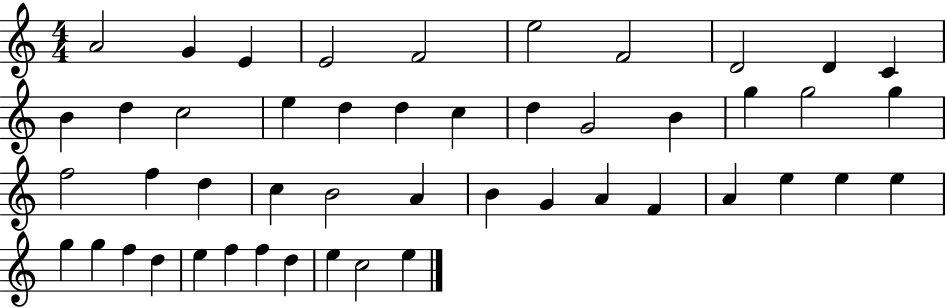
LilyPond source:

{
  \clef treble
  \numericTimeSignature
  \time 4/4
  \key c \major
  a'2 g'4 e'4 | e'2 f'2 | e''2 f'2 | d'2 d'4 c'4 | \break b'4 d''4 c''2 | e''4 d''4 d''4 c''4 | d''4 g'2 b'4 | g''4 g''2 g''4 | \break f''2 f''4 d''4 | c''4 b'2 a'4 | b'4 g'4 a'4 f'4 | a'4 e''4 e''4 e''4 | \break g''4 g''4 f''4 d''4 | e''4 f''4 f''4 d''4 | e''4 c''2 e''4 | \bar "|."
}